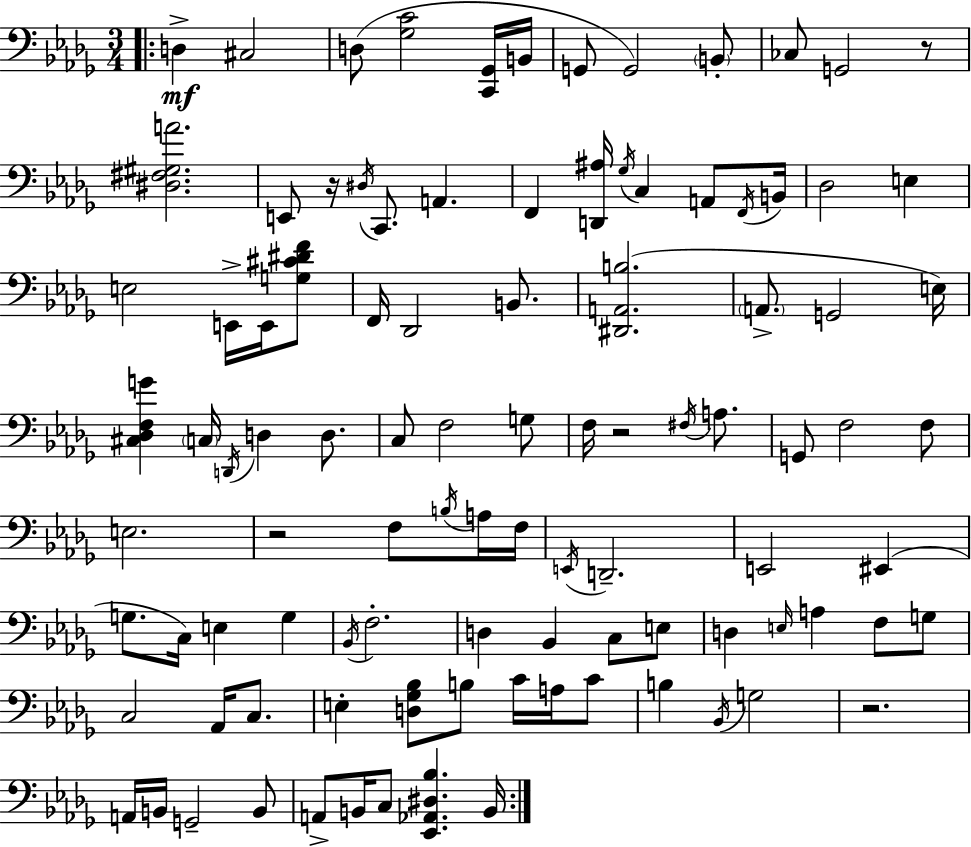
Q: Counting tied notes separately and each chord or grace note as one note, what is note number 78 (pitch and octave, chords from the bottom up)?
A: E3